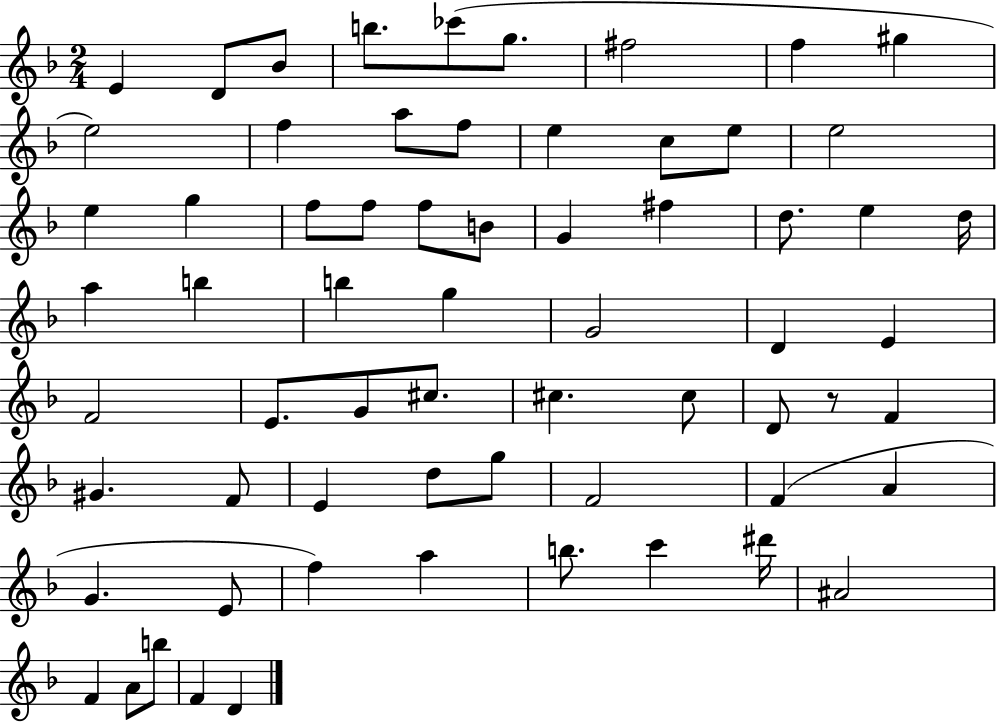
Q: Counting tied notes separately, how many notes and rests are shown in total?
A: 65